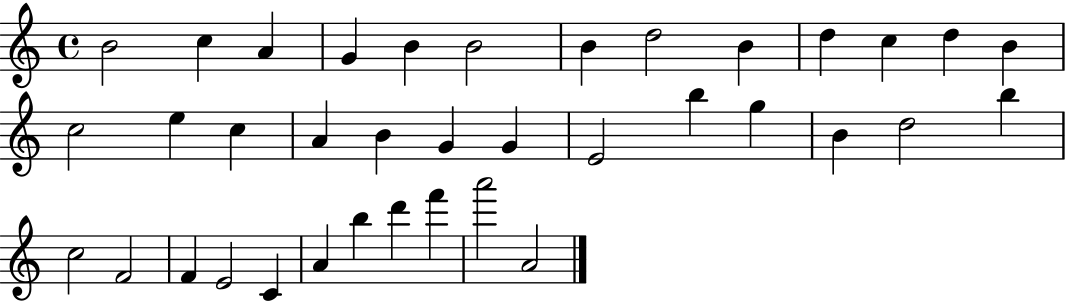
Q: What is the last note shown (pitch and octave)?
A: A4